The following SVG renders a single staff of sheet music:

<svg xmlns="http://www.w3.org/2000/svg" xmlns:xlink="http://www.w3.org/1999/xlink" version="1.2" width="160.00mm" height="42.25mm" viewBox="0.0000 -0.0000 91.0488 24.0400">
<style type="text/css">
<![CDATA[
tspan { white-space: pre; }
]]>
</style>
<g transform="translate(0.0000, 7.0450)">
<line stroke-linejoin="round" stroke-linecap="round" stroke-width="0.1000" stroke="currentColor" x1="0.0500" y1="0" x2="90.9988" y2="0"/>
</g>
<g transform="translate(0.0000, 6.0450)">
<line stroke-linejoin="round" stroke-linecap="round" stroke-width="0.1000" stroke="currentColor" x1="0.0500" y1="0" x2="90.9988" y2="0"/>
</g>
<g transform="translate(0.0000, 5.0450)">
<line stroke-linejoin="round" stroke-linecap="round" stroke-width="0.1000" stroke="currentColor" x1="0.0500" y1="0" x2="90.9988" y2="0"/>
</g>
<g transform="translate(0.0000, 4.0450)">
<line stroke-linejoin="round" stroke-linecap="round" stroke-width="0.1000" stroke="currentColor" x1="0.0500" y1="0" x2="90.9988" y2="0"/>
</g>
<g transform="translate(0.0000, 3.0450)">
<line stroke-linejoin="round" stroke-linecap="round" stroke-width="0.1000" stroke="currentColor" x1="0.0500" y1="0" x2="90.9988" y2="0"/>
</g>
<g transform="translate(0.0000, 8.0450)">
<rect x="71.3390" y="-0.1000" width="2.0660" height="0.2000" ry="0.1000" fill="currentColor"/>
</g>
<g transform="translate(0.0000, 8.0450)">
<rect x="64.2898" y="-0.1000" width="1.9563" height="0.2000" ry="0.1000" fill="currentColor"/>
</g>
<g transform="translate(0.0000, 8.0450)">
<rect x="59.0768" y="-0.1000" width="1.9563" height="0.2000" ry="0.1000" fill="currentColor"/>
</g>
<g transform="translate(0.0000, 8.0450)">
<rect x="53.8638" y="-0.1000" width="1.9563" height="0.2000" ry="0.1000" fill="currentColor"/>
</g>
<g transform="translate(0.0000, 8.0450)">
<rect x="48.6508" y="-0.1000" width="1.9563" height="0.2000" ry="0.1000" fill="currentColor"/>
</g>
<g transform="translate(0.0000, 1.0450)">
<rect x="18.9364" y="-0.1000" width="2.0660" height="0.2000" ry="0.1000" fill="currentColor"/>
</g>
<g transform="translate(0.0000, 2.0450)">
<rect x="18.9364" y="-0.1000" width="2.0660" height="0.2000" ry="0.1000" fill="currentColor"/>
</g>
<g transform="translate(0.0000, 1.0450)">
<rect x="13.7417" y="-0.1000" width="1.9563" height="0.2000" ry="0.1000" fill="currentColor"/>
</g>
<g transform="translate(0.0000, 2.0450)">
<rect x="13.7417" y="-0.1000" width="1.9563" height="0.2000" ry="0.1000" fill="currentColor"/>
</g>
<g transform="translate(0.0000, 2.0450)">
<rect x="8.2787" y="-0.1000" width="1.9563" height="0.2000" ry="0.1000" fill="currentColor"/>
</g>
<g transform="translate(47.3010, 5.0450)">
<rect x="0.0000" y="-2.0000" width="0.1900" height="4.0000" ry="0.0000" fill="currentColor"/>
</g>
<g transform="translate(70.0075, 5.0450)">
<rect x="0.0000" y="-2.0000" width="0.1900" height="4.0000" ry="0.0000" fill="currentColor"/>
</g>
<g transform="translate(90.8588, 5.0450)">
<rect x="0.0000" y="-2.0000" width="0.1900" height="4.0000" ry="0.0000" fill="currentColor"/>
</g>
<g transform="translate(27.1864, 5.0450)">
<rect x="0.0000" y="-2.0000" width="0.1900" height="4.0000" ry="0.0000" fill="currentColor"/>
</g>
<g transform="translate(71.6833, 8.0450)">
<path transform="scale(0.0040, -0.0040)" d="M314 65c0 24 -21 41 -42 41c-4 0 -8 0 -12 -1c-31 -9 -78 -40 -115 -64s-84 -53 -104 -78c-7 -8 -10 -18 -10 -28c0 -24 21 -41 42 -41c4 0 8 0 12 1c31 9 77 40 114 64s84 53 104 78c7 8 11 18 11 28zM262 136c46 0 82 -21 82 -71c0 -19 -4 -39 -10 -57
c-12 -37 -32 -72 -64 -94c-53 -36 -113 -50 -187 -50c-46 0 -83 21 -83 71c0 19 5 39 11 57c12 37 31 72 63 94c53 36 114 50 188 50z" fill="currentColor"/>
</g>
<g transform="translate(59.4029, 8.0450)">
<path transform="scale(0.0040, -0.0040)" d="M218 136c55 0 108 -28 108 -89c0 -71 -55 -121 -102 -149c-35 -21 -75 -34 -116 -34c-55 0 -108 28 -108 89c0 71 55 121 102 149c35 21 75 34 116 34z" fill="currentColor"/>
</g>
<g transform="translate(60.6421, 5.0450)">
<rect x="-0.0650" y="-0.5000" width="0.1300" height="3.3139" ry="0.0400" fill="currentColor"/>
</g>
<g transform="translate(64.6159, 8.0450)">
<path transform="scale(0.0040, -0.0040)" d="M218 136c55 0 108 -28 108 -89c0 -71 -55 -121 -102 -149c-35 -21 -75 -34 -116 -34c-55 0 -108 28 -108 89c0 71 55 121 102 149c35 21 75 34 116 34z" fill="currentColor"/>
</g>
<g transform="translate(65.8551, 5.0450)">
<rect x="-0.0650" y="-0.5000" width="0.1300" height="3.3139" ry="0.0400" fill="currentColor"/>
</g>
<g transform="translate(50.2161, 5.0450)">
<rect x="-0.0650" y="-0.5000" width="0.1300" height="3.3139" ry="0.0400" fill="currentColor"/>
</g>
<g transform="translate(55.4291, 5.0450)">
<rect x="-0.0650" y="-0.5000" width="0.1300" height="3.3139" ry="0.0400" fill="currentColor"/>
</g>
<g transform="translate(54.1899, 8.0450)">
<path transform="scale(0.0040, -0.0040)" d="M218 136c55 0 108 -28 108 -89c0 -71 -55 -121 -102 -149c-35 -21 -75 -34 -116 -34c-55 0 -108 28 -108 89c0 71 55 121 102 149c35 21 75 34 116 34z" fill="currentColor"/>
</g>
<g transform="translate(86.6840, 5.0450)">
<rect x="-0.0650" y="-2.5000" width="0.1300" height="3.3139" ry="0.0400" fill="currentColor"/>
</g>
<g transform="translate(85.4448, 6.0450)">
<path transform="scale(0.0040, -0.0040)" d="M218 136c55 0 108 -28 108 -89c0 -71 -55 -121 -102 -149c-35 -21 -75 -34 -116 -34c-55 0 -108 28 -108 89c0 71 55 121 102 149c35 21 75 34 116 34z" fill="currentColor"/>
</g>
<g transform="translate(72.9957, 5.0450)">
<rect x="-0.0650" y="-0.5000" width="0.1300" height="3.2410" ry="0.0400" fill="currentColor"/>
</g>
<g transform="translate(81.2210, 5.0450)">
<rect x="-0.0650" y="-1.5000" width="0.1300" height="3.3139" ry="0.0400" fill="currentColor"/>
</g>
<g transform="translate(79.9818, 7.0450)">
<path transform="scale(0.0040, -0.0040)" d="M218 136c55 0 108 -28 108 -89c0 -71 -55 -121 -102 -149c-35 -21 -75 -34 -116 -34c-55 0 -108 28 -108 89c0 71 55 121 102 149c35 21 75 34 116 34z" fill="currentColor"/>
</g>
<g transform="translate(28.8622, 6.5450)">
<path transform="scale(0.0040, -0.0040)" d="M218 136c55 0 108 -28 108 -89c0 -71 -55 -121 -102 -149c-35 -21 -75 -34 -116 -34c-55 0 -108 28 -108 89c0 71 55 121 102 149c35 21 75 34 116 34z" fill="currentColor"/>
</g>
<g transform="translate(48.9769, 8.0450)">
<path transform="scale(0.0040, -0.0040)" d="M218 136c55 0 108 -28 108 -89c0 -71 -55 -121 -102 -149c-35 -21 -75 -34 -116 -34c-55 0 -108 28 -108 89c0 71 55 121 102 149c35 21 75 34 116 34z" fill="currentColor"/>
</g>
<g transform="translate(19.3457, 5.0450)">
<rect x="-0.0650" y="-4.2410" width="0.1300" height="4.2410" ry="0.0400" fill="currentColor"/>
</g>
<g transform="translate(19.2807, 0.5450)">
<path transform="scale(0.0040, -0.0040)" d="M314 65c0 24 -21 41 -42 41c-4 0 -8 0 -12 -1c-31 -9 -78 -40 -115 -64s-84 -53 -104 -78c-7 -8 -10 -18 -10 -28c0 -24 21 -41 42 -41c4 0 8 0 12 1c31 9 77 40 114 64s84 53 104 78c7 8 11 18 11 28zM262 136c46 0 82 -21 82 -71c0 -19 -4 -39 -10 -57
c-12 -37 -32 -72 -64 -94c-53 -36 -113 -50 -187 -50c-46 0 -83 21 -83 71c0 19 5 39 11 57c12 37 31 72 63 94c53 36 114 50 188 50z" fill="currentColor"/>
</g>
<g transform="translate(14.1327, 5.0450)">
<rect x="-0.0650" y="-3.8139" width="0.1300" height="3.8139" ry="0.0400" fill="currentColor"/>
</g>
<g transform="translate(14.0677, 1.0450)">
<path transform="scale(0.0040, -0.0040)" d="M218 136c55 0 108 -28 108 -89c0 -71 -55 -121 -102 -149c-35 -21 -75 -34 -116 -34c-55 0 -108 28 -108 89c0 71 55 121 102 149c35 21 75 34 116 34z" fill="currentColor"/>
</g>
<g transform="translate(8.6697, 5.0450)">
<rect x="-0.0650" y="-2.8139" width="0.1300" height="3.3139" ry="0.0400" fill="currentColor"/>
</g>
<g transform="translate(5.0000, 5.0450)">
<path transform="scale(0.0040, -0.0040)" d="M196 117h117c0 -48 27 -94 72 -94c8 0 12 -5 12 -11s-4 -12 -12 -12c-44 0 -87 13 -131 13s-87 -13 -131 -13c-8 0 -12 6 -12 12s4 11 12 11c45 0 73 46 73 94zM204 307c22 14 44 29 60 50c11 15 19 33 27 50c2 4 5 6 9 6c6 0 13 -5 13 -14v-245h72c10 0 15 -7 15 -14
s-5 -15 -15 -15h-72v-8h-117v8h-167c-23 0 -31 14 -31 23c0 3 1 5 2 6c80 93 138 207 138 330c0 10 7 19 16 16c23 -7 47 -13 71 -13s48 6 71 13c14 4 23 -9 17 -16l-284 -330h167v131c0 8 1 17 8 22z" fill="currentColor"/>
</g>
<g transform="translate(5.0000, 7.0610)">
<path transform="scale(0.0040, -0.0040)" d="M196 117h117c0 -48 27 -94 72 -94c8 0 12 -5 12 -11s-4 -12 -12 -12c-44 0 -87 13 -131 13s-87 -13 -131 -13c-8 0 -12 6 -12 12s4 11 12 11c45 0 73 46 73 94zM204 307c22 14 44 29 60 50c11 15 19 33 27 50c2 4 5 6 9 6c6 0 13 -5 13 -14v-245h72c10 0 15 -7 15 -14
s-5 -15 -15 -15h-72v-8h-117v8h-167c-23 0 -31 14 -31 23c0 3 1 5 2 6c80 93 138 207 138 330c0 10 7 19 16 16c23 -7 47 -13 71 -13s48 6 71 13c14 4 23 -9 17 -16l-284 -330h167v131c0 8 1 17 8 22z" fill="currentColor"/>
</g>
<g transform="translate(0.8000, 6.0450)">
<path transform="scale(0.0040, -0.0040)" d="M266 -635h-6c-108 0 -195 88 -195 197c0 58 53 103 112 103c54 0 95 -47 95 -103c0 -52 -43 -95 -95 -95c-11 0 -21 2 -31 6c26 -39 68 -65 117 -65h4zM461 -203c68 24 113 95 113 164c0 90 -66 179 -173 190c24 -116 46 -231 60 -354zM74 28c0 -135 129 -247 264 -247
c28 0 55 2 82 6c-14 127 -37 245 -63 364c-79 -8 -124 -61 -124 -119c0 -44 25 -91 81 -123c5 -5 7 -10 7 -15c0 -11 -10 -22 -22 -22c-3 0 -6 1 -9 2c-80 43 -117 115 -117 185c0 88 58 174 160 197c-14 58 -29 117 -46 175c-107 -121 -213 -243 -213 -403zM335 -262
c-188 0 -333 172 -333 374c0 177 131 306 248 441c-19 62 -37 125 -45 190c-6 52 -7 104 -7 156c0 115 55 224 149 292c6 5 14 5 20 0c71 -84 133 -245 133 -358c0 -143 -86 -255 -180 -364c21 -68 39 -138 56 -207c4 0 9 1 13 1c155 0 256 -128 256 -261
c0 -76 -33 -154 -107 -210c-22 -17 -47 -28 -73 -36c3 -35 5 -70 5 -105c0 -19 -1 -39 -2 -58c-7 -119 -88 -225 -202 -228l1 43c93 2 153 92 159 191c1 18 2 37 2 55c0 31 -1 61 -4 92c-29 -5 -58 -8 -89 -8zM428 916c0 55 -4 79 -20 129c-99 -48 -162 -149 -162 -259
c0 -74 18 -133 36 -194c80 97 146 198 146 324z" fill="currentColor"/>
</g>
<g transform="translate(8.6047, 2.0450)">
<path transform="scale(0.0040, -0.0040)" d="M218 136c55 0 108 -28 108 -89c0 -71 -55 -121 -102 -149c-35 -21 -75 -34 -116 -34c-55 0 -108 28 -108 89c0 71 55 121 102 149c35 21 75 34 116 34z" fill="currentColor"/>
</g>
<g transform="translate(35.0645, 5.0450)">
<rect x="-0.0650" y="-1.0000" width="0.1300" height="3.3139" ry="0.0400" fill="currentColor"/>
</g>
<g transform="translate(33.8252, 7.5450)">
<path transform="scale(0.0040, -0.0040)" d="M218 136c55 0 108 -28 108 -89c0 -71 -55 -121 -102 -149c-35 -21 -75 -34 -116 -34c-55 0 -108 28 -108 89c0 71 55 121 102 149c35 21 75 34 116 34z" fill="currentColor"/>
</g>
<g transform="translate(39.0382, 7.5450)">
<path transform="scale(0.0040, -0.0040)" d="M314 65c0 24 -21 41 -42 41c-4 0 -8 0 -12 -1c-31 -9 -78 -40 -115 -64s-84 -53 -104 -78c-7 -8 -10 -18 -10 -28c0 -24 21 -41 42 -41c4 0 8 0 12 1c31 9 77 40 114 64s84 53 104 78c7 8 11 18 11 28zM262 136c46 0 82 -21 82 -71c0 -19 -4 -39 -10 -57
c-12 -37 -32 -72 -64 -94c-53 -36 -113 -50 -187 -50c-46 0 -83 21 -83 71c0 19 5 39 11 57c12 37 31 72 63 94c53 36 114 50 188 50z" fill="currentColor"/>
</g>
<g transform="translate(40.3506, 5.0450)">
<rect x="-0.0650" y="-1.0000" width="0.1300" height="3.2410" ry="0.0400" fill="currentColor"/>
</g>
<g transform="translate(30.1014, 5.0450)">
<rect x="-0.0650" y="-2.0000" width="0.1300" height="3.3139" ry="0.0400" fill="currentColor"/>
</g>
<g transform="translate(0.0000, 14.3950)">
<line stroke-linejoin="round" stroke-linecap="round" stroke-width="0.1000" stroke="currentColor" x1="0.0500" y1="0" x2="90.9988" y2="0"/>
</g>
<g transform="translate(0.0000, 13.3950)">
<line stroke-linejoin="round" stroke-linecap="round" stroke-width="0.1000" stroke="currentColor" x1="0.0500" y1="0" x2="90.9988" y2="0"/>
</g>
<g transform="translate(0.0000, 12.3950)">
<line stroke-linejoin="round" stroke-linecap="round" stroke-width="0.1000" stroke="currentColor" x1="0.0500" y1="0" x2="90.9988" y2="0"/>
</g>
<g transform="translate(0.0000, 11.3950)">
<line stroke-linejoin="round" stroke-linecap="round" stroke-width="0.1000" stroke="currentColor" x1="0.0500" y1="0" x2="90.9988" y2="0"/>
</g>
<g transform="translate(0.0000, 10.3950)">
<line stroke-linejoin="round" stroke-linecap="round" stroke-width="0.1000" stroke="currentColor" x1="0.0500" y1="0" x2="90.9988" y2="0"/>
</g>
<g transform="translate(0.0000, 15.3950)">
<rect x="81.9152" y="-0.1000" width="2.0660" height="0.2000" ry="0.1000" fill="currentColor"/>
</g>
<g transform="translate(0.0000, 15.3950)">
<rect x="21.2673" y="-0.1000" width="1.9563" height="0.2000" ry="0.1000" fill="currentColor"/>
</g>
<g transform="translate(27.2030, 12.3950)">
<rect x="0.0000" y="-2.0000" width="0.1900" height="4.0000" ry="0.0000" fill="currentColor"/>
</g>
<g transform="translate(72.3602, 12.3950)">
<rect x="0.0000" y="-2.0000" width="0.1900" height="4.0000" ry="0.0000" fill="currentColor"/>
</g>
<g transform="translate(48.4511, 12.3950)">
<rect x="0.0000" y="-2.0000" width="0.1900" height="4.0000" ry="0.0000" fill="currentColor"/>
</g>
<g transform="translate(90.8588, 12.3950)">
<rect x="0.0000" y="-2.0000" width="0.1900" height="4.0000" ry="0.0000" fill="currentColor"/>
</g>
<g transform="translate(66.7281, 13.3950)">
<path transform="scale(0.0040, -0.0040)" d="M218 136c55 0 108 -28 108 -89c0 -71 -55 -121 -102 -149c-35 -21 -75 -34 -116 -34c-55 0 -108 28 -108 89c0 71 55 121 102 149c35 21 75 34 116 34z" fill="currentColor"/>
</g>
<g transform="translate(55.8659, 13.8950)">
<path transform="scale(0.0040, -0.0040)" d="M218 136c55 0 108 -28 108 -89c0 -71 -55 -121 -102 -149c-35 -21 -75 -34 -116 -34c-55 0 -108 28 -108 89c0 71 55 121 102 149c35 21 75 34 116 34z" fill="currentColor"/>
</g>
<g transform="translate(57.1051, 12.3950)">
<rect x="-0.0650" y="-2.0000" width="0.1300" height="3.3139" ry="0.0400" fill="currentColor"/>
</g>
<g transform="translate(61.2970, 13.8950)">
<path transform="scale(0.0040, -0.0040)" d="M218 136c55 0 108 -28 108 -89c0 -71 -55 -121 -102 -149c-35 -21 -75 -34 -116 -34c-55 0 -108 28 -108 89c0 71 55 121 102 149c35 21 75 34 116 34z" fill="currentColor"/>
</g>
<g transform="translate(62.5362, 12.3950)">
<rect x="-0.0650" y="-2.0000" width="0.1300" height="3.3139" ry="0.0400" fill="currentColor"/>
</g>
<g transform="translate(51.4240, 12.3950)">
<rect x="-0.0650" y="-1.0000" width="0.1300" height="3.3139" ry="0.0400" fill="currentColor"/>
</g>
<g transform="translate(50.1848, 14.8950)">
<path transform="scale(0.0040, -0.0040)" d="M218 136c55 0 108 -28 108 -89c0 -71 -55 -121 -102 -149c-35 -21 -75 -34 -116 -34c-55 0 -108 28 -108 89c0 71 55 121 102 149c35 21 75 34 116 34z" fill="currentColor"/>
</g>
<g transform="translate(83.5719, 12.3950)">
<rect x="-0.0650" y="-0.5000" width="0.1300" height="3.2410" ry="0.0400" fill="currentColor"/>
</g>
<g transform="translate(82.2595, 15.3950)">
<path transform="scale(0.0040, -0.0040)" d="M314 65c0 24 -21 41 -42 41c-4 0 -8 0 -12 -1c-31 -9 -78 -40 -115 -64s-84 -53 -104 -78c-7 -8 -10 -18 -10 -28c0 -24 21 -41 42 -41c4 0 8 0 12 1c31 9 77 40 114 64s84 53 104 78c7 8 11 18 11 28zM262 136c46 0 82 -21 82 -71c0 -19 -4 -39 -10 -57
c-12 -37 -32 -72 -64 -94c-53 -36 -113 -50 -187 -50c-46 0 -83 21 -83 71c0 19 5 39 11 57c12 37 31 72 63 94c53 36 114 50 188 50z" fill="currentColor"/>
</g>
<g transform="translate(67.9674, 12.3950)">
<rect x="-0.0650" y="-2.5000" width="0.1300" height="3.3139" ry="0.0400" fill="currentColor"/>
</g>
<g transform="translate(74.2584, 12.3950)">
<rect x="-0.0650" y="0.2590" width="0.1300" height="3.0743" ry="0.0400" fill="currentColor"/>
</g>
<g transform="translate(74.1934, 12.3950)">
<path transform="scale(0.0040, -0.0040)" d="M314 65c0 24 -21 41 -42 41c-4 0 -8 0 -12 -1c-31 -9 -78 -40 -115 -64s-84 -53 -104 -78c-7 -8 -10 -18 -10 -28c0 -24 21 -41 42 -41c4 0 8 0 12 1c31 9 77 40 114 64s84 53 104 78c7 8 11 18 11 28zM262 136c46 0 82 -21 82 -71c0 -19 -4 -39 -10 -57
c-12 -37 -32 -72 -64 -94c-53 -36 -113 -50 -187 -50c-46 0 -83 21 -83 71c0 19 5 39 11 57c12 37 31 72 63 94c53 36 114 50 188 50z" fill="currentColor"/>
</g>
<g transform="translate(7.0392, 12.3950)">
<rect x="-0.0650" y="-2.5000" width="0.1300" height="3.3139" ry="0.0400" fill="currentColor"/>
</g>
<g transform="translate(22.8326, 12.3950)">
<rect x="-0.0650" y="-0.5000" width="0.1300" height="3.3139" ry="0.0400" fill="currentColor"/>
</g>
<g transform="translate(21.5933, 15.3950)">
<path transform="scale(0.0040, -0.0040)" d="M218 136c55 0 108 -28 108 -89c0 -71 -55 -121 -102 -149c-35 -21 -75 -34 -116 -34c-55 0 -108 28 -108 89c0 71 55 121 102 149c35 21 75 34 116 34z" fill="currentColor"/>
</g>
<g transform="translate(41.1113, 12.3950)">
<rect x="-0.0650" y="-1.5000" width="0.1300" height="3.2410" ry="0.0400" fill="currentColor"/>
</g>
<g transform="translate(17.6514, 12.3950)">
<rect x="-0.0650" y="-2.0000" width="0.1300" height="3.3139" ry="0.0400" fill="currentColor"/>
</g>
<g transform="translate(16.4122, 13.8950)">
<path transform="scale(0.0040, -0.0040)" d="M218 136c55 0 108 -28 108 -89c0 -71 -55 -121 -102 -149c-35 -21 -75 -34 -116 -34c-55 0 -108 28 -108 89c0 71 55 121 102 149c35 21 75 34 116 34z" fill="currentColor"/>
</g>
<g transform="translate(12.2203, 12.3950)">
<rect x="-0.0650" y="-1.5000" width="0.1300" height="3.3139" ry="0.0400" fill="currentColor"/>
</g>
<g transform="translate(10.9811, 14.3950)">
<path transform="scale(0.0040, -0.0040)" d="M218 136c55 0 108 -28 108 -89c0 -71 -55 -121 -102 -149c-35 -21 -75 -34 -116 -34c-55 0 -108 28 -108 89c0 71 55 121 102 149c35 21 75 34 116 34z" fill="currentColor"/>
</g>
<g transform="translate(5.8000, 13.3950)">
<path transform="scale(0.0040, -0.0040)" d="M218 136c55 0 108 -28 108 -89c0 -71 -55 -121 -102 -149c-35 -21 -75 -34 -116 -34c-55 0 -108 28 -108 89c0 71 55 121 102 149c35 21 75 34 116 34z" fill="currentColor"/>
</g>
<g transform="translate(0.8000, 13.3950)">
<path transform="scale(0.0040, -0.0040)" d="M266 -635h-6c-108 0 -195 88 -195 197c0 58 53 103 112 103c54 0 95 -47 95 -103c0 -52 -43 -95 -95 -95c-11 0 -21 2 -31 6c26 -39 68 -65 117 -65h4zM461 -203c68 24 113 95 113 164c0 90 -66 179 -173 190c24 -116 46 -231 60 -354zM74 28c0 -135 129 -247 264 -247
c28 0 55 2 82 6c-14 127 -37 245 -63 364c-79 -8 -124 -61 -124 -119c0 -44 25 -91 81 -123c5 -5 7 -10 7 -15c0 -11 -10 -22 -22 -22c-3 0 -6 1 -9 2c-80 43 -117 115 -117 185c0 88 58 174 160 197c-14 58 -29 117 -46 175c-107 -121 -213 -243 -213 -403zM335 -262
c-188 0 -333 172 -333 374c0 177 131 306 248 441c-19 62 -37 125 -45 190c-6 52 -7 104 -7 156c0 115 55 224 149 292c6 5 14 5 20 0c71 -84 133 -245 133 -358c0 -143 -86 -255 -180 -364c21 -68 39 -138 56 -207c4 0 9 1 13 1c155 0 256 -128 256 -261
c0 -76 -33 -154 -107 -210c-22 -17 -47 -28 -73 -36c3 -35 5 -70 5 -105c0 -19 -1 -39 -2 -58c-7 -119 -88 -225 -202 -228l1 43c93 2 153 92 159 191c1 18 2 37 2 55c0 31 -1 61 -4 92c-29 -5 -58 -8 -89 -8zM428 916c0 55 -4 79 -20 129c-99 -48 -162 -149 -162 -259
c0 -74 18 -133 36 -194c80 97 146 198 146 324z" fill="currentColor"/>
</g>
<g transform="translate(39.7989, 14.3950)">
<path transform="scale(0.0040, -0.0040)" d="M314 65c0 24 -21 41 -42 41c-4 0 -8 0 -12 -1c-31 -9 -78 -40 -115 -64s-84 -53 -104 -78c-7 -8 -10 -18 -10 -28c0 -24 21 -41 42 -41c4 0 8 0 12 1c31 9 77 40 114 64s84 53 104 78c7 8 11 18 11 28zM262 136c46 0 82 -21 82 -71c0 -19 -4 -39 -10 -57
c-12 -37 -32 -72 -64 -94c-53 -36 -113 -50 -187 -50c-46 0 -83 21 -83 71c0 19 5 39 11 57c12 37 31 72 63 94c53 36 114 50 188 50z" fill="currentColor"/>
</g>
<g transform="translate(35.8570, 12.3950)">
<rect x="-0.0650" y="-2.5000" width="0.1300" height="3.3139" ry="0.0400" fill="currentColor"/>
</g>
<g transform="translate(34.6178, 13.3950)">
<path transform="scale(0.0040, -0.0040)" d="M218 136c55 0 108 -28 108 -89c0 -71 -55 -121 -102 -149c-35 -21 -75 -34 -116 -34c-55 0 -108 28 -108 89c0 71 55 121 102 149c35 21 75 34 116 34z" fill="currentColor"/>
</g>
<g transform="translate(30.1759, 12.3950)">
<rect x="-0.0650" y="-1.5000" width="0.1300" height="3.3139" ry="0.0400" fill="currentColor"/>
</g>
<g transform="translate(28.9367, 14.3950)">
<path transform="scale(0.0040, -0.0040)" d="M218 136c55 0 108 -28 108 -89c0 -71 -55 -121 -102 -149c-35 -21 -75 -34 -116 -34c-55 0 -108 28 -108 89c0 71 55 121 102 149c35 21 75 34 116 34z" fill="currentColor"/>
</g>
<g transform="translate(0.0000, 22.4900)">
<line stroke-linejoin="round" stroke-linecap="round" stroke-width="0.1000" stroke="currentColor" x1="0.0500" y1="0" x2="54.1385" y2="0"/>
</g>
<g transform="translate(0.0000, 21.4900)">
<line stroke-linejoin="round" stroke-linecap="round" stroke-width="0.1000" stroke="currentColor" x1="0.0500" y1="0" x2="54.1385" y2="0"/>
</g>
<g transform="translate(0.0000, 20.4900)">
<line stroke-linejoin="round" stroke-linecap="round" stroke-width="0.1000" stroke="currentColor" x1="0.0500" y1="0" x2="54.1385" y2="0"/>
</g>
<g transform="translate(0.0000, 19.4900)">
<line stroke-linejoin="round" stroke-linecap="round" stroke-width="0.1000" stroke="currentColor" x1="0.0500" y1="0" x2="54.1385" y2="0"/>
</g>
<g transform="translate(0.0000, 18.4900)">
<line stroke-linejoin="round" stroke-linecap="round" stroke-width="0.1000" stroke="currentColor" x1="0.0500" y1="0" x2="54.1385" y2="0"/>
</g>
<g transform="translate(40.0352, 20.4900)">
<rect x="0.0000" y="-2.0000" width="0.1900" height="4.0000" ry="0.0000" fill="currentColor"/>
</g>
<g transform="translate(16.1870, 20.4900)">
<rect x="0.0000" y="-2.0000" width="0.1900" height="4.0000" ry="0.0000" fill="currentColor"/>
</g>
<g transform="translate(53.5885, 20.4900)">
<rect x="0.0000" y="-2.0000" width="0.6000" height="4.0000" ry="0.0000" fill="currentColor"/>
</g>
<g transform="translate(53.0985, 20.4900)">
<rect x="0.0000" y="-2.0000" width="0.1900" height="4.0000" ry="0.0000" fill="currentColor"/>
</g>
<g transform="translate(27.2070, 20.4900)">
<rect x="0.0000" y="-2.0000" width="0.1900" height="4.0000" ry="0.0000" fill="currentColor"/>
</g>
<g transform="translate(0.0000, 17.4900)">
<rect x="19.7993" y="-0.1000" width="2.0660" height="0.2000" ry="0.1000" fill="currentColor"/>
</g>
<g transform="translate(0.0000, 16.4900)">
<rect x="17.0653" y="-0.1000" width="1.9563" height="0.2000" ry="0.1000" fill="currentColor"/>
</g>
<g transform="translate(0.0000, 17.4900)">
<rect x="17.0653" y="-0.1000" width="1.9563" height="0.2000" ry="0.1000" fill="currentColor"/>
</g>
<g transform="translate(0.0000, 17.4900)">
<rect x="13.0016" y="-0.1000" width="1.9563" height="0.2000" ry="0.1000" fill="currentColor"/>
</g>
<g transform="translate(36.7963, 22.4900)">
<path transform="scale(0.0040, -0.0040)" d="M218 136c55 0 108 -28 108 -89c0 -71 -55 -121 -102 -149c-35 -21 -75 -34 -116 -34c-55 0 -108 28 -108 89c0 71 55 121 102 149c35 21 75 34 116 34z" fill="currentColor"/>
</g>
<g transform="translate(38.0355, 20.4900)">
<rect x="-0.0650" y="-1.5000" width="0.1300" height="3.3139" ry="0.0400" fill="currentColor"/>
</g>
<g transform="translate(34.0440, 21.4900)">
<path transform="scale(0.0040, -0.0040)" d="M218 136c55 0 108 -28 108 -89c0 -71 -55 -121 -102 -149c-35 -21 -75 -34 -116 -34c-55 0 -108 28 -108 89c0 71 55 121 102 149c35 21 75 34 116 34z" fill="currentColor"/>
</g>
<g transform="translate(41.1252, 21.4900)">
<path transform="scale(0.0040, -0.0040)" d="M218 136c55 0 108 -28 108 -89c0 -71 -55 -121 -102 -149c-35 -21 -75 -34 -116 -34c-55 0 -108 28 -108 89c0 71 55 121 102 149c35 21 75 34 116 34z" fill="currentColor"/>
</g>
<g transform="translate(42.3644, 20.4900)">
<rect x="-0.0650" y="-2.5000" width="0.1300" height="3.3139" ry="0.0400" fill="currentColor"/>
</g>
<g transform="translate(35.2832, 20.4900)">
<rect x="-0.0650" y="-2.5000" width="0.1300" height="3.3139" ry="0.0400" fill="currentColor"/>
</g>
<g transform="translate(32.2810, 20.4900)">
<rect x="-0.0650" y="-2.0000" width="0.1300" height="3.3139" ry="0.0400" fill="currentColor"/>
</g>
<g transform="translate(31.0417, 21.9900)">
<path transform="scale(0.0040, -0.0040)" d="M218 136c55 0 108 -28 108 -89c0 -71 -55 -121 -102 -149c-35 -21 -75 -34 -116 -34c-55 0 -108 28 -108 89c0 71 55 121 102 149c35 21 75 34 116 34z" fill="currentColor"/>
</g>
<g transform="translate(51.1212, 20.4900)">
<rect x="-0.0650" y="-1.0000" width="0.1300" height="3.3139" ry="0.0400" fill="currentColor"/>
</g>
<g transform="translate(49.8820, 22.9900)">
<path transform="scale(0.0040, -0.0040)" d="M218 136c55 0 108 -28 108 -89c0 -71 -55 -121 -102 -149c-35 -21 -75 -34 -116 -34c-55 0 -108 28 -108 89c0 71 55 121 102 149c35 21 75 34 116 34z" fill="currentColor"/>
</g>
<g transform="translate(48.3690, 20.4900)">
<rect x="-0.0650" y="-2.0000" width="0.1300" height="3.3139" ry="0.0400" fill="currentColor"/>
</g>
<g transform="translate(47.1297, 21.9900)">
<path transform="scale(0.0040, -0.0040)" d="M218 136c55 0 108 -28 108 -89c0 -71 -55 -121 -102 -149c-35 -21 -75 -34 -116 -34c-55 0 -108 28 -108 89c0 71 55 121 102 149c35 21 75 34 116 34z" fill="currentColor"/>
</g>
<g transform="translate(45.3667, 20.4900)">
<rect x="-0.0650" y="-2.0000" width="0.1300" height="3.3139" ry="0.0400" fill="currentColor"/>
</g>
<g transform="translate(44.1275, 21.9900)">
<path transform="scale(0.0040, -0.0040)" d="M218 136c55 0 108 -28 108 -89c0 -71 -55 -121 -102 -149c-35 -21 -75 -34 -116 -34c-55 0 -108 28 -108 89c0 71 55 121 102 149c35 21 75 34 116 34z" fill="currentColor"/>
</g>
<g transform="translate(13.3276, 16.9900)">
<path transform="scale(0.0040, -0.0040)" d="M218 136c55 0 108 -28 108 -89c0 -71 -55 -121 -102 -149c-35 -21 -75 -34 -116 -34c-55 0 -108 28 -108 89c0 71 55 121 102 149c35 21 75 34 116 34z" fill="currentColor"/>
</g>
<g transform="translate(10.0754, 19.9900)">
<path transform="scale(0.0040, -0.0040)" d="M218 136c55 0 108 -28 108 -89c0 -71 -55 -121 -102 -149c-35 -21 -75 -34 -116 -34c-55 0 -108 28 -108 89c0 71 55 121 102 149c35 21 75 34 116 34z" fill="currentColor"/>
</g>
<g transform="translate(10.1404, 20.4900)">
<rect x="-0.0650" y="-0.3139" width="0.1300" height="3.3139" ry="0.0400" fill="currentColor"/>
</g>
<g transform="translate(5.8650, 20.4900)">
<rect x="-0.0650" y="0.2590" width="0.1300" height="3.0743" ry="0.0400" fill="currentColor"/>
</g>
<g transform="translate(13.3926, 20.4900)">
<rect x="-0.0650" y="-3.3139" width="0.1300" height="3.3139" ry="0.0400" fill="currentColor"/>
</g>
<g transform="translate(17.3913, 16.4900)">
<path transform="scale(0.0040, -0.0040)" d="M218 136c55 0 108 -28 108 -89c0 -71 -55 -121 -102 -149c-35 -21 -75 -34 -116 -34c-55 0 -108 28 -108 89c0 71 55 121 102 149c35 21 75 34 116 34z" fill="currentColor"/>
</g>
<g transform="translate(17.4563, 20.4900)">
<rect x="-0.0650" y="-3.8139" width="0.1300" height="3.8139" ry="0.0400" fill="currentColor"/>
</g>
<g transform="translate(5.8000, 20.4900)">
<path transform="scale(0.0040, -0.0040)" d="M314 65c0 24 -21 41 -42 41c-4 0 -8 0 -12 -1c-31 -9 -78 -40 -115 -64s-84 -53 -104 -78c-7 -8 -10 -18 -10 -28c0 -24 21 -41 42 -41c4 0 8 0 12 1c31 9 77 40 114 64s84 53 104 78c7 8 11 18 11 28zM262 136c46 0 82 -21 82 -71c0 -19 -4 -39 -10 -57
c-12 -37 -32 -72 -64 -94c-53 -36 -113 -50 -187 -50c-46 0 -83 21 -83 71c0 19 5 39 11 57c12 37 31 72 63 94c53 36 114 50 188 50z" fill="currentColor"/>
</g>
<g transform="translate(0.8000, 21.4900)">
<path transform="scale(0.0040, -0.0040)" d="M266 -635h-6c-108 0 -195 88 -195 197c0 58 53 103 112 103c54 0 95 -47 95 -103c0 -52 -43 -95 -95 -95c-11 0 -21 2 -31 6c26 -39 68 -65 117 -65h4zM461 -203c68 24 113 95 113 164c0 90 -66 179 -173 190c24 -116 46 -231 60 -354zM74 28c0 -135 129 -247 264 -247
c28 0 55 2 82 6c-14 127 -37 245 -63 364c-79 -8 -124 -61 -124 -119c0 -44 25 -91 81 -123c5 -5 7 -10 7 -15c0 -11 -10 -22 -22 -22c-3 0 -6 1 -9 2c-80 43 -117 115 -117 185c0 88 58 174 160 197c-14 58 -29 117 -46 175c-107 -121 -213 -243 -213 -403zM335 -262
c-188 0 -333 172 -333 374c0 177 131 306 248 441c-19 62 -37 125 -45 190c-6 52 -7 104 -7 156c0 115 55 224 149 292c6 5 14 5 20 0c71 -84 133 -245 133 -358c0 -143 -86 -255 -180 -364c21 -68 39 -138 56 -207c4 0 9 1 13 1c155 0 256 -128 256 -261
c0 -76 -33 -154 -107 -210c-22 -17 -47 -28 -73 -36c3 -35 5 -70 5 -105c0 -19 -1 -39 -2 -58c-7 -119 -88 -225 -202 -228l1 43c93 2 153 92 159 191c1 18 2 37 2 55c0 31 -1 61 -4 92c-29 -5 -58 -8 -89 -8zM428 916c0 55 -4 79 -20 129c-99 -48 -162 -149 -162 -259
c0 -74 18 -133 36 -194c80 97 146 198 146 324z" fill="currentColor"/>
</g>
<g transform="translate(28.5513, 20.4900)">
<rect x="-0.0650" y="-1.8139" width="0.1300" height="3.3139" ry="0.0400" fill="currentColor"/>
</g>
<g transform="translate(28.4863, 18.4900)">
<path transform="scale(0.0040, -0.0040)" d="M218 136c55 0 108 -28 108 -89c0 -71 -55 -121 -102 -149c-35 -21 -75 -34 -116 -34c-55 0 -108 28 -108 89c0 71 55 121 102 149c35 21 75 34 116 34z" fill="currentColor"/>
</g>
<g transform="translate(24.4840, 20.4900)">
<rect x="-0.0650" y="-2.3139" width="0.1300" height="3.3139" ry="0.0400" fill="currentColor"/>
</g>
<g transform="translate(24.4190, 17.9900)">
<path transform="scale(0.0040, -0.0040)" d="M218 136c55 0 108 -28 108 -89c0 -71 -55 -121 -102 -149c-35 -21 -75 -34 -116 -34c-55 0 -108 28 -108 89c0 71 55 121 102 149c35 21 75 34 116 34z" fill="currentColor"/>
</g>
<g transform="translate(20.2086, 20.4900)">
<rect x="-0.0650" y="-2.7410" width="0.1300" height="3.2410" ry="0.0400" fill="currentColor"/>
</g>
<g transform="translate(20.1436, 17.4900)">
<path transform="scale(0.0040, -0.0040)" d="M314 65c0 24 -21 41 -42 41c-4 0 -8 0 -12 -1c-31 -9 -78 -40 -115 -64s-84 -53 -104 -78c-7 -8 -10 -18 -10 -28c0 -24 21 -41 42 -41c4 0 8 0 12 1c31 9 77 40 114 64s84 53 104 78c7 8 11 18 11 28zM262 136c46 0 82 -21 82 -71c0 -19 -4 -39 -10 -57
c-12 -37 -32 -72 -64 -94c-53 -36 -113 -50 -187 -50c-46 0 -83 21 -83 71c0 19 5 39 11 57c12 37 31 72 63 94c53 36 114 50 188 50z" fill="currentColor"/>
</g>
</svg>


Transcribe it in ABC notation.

X:1
T:
M:4/4
L:1/8
K:C
a2 c'2 d'4 | F2 D2 D4 | C2 C2 C2 C2 | C4 E2 G2 |
G2 E2 F2 C2 | E2 G2 E4 | D2 F2 F2 G2 | B4 C4 |
B4 c2 b2 | c'2 a4 g2 | f2 F2 G2 E2 | G2 F2 F2 D2 |]